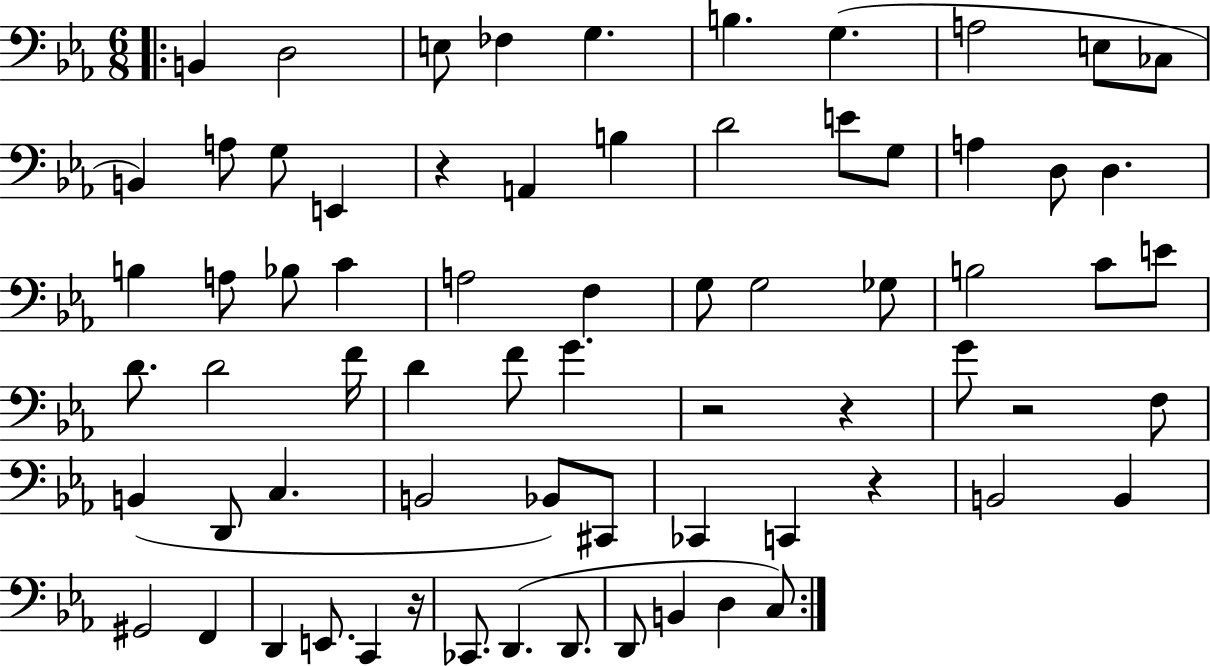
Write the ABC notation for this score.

X:1
T:
M:6/8
L:1/8
K:Eb clef=bass
|: =B,,2 D,4 | =E, _F,2 G,3 | =B,3 (G,3 | =A,4 =E, _C, |
=B,,2) =A, G, =E,,2 | z2 =A,,2 =B,2 | D4 =E G, | =A,2 D, D,3 |
=B,2 =A, _B, C2 | =A,4 F,2 | G, G,4 _G, | =B,4 C =E |
D3/2 D4 F/2 | D2 F G3 | z4 z2 | G z4 F, |
(=B,,2 D,, C,3 | =B,,4 _B,,) ^C,, | _C,,2 =C,,2 z2 | =B,,4 =B,,2 |
^G,,4 F,,2 | D,,2 =E,,3/2 C,,2 z/2 | _C,,3/2 (D,,3 D,,3/2 | D,, =B,,2 D,2 C,) :|